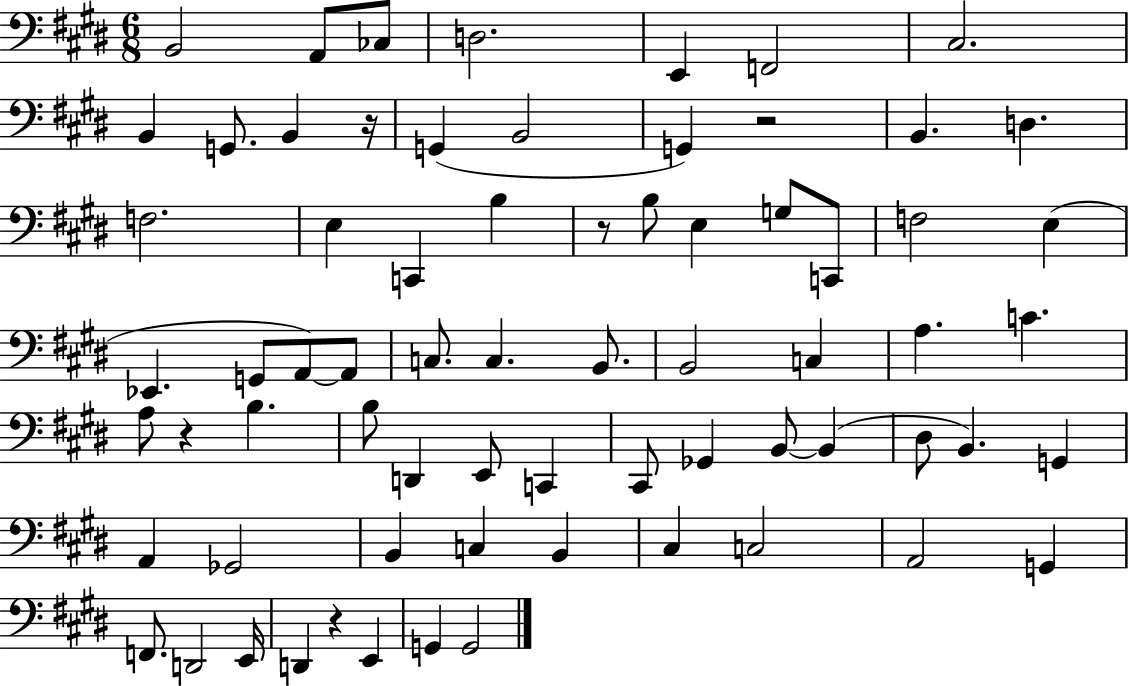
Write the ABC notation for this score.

X:1
T:
M:6/8
L:1/8
K:E clef=bass
B,,4 A,, _C, | =D,6 | E,,2 =F,,4 | C,6 |
B,,2 =G,,3/2 B,,2 z/2 | (=G,,2 B,,4 | =G,,2) z4 | B,,3 =D,3 |
=F,6 | E,2 =C,,2 B,2 | z B, E,2 =G, =C,, | =F,4 (E,2 |
_E,,3 =G,, A,,-) A,, | =C,3/2 =C,3 B,,3/2 | B,,4 =C,2 | A,3 =C3 |
A, z2 B,3 | B, =D,,2 E,, =C,,2 | C,, _G,,2 B,,- (B,,2 | D, B,,3) =G,,2 |
A,,2 _G,,4 | B,,2 =C,2 B,,2 | C,2 =C,4 | A,,4 =G,,2 |
=F,,3/2 =D,,4 E,,/2 | =D,,2 z2 E,,2 | =G,,2 =G,,4 |]